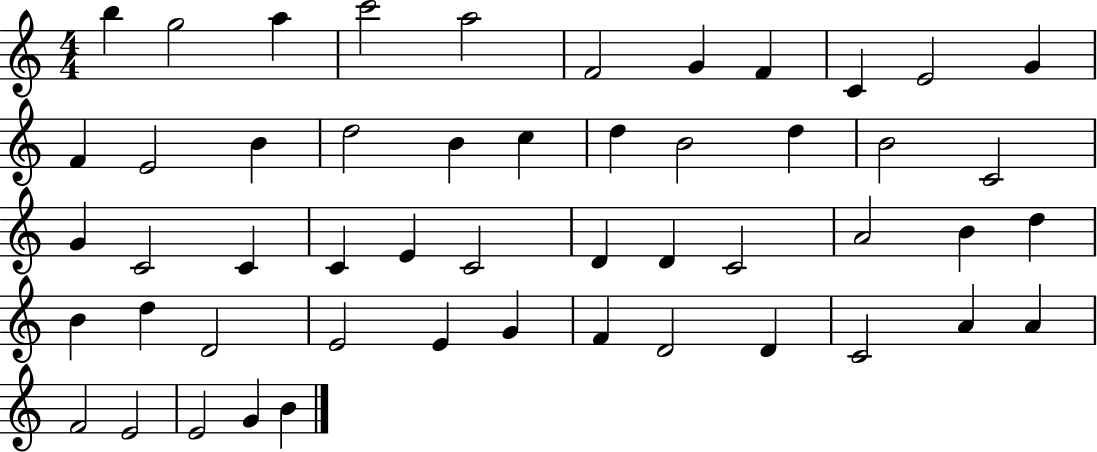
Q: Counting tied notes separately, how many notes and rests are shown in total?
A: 51